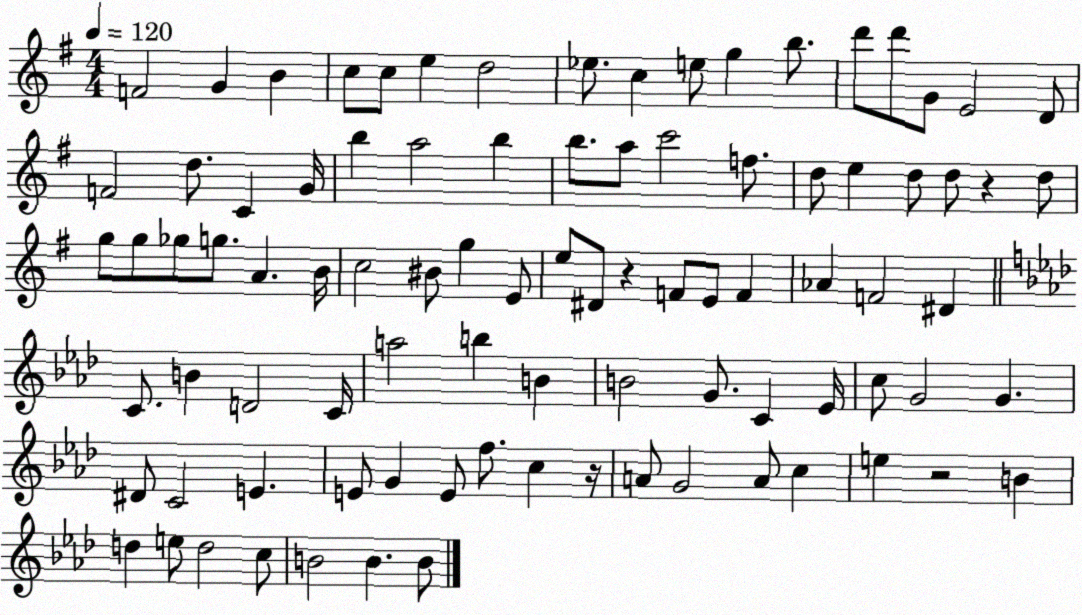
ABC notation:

X:1
T:
M:4/4
L:1/8
Q:1/4=120
K:G
=F4 G2 B2 | c c e2 d4 | _e3/2 c2 =e g2 b3/2 | d' d' G E4 D |
=F4 d3/2 C2 G/2 | b2 a4 b2 | b3/2 a c'4 =f3/2 | d e2 d d z2 d |
g g _g =g3/2 A3 B/2 | c4 ^B g2 E | e ^D z2 =F E =F2 | _A2 =F4 ^D2 ||
K:Ab
C3/2 =B2 =D4 C/2 | =a4 =b2 =B2 | =B4 G3/2 C2 E/2 | c G4 G3 |
^D C4 =E3 | =E G2 =E f3/2 c2 z/2 | =A G4 =A c2 | =e2 z4 =B2 |
=d2 =e =d4 c | =B4 =B3 =B |]